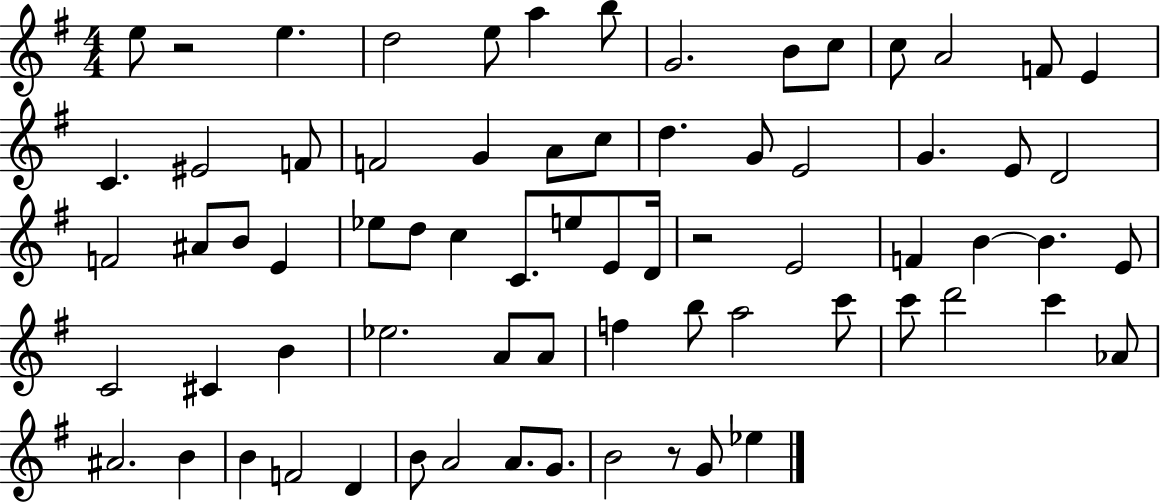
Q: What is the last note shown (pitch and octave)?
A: Eb5